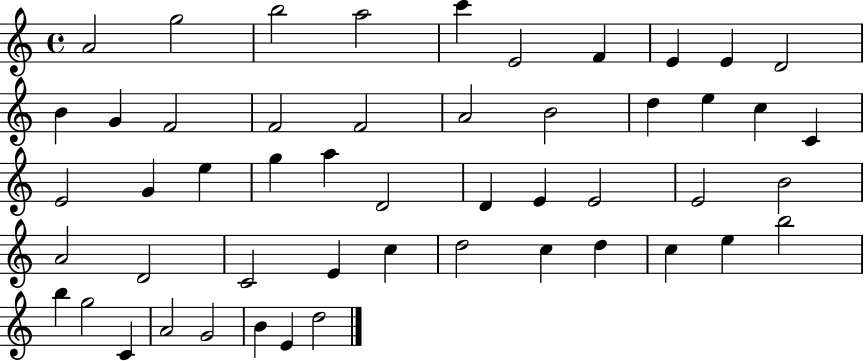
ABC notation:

X:1
T:
M:C
L:1/8
K:C
A4 g4 | b4 a4 | c'2 E4 F2 | E2 E2 D4 |
B2 G2 F4 | F4 F4 | A4 B4 | d2 e2 c2 C2 |
E4 G2 e2 | g2 a2 D4 | D2 E2 E4 | E4 B4 |
A4 D4 | C4 E2 c2 | d4 c2 d2 | c2 e2 b4 |
b2 g4 C2 | A4 G4 | B2 E2 d4 |]